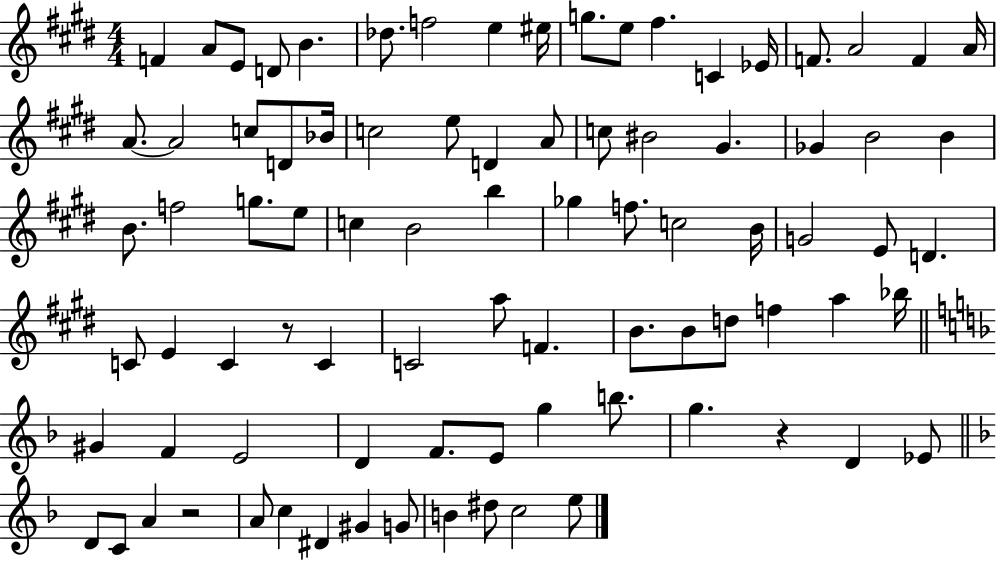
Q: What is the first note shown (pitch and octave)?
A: F4